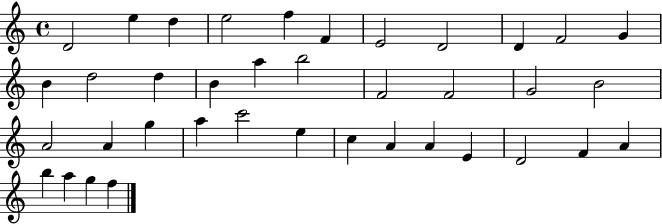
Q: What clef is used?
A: treble